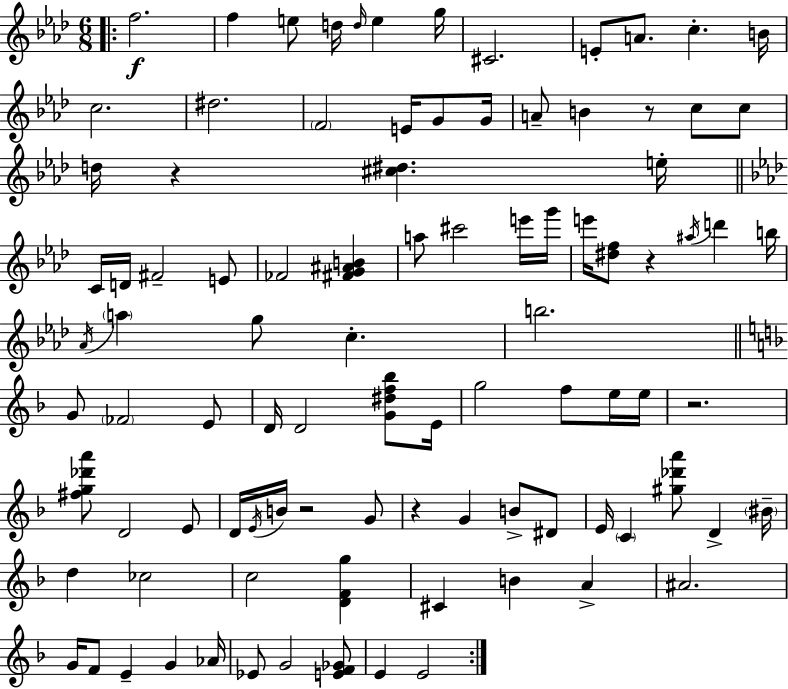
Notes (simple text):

F5/h. F5/q E5/e D5/s {D5/s} E5/q G5/s C#4/h. E4/e A4/e. C5/q. B4/s C5/h. D#5/h. F4/h E4/s G4/e G4/s A4/e B4/q R/e C5/e C5/e D5/s R/q [C#5,D#5]/q. E5/s C4/s D4/s F#4/h E4/e Fb4/h [F#4,G4,A#4,B4]/q A5/e C#6/h E6/s G6/s E6/s [D#5,F5]/e R/q {A#5/s} D6/q B5/s {Ab4/s} A5/q G5/e C5/q. B5/h. G4/e Fb4/h E4/e D4/s D4/h [G4,D#5,F5,Bb5]/e E4/s G5/h F5/e E5/s E5/s R/h. [F#5,G5,Db6,A6]/e D4/h E4/e D4/s {E4/s} B4/s R/h G4/e R/q G4/q B4/e D#4/e E4/s C4/q [G#5,Db6,A6]/e D4/q B#4/s D5/q Cb5/h C5/h [D4,F4,G5]/q C#4/q B4/q A4/q A#4/h. G4/s F4/e E4/q G4/q Ab4/s Eb4/e G4/h [E4,F4,Gb4]/e E4/q E4/h